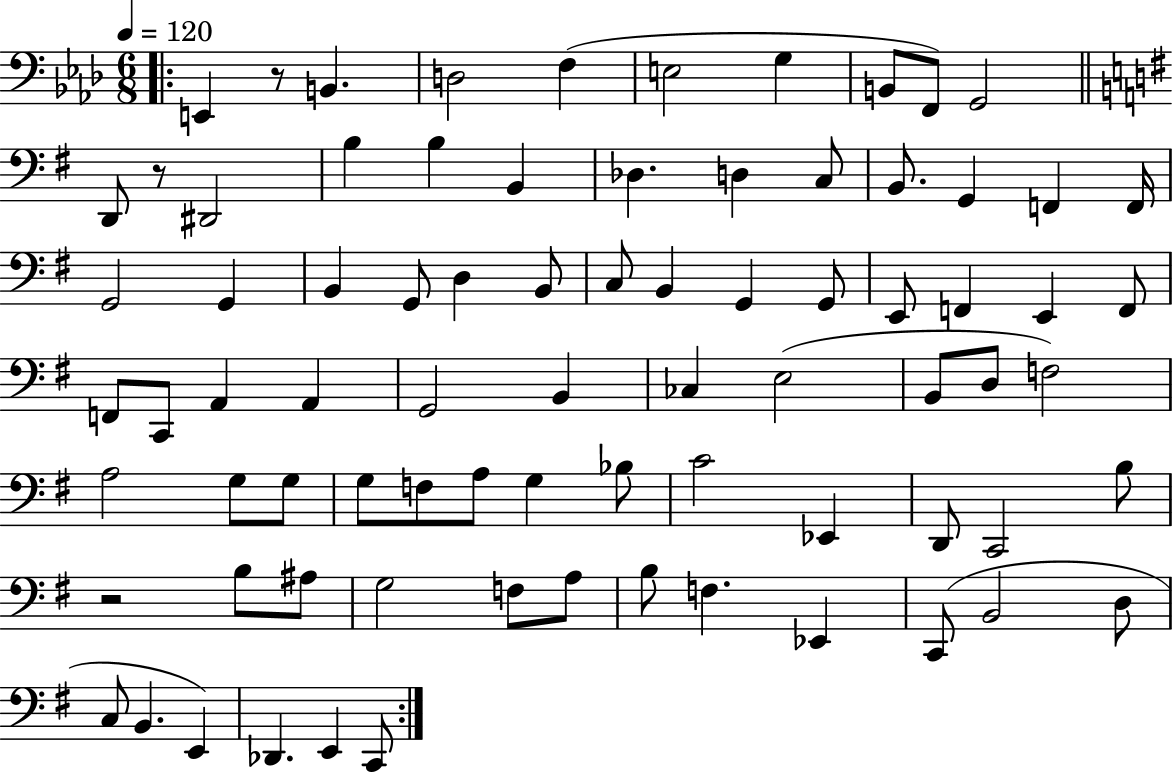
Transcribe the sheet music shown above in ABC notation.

X:1
T:
M:6/8
L:1/8
Q:1/4=120
K:Ab clef=bass
|: =E,,2 z =B,,3 | =D,4 (F,2 | =E,4 G,2 | =B,, F,,) G,,4 ||
K:G clef=bass
D,, z ^D,,4 | B,2 B,2 B,,2 | _D,3 =D,2 C, | B,,3/2 G,,2 =F,,2 =F,,/2 |
G,,4 G,,2 | B,,2 G,, D,2 B,, | C, B,,2 G,,2 G,, | E,, =F,,2 E,,2 =F,, |
=F,, C,, A,,2 A,,2 | G,,4 B,,2 | _C,2 (E,4 | B,, D, =F,4) |
A,4 G, G, | G, =F, A, G,2 _B, | C4 _E,,2 | D,, C,,4 B, |
z4 B, ^A, | G,4 =F, A, | B, =F,3 _E,,2 | (C,, B,,4 D, |
C, B,,3 E,,2) | _D,,3 E,,2 C,, :|